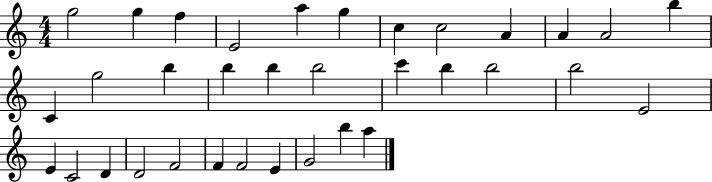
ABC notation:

X:1
T:
M:4/4
L:1/8
K:C
g4 g2 f2 | E4 a2 g2 | c2 c4 A2 | A2 A4 b2 |
C2 g4 b2 | b2 b2 b4 | c'2 b2 b4 | b4 E4 |
E2 C4 D2 | D4 F4 | F2 F4 E2 | G4 b2 a2 |]